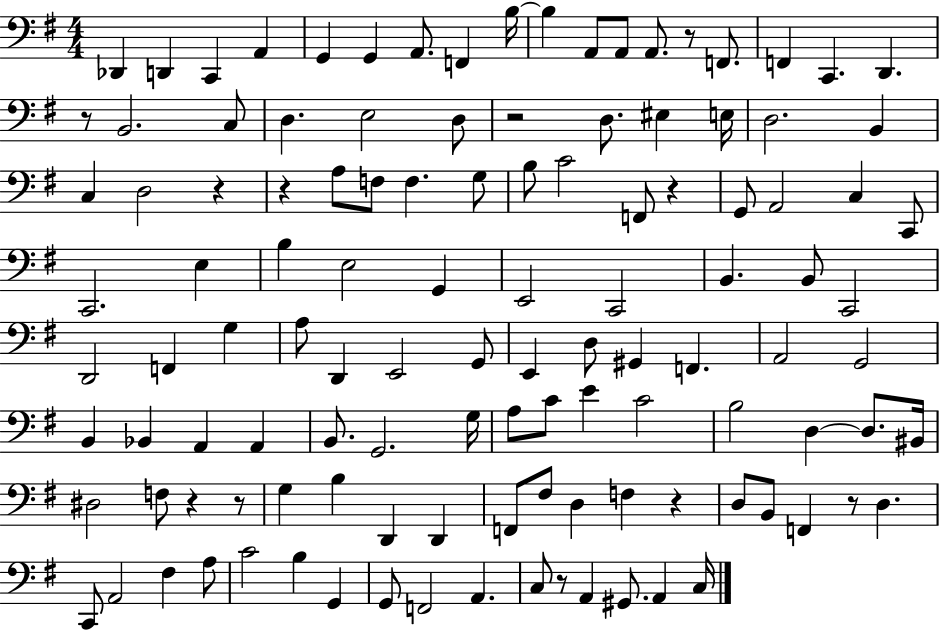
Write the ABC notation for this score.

X:1
T:
M:4/4
L:1/8
K:G clef=bass
_D,,2 =D,,2 C,,2 A,,2 | G,,2 G,,2 A,,3/2 =F,,2 B,/2- | B,2 A,, A,, A,,3/2 z =F,,3/2 | =F,,2 C,,3 D,,3 |
z B,,6 C, | D,3 E,4 D, | z4 D,3/2 ^E,2 =E,/2 | D,6 B,,2 |
C,2 D,4 z2 | z2 A, =F, =F,3 G, | B, C4 =F,, z2 | G,, A,,4 C,2 C,, |
C,,6 E,2 | B,2 E,4 G,,2 | E,,4 C,,4 | B,,3 B,, C,,4 |
D,,4 =F,,2 G,2 | A, D,,2 E,,4 G,, | E,,2 D, ^G,,2 =F,,3 | A,,4 G,,4 |
B,,2 _B,,2 A,,2 A,,2 | B,,3/2 G,,6 G,/2 | A, C E2 C4 | B,4 D,2- D,3/2 ^B,,/2 |
^D,4 =F, z2 z | G,2 B,2 D,,2 D,,2 | =F,, ^F, D,2 =F,2 z2 | D, B,, =F,,2 z D,3 |
C,, A,,4 F,2 A, | C4 B,2 G,,2 | G,, =F,,4 A,,3 | C, z A,,2 ^G,,3/2 A,,2 C,/2 |]